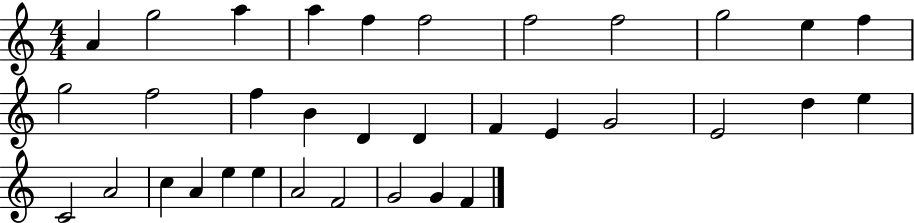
A4/q G5/h A5/q A5/q F5/q F5/h F5/h F5/h G5/h E5/q F5/q G5/h F5/h F5/q B4/q D4/q D4/q F4/q E4/q G4/h E4/h D5/q E5/q C4/h A4/h C5/q A4/q E5/q E5/q A4/h F4/h G4/h G4/q F4/q